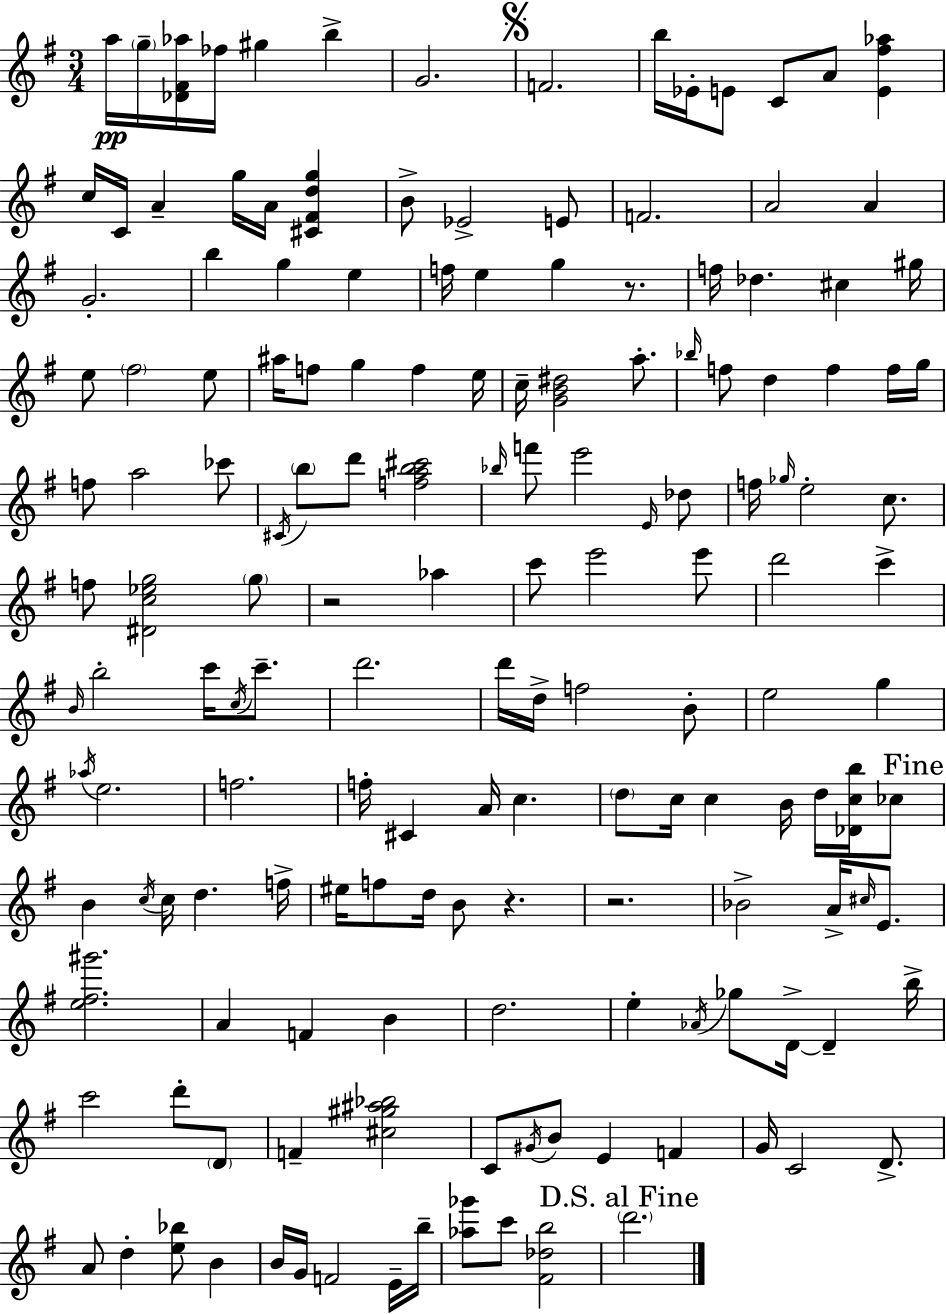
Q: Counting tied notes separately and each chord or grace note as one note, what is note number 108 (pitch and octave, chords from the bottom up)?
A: C5